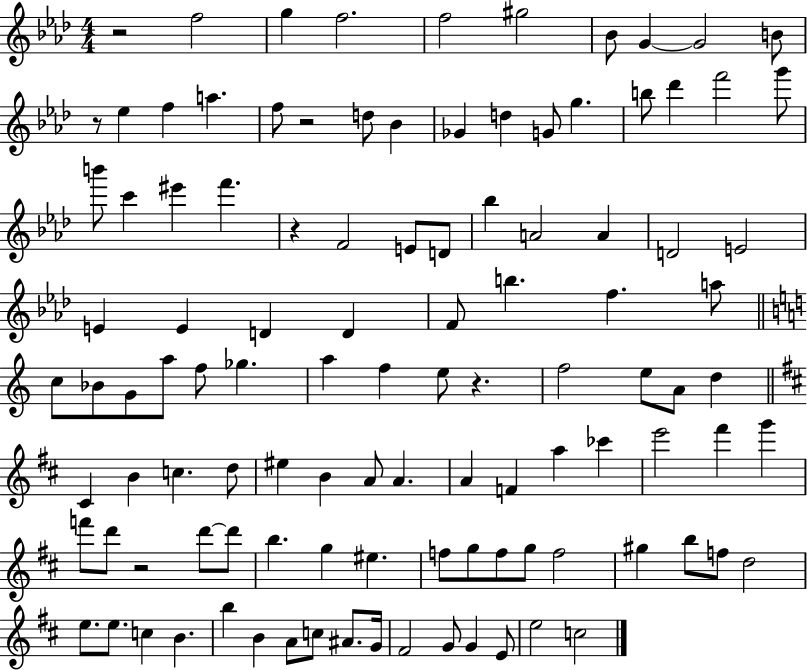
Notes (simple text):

R/h F5/h G5/q F5/h. F5/h G#5/h Bb4/e G4/q G4/h B4/e R/e Eb5/q F5/q A5/q. F5/e R/h D5/e Bb4/q Gb4/q D5/q G4/e G5/q. B5/e Db6/q F6/h G6/e B6/e C6/q E#6/q F6/q. R/q F4/h E4/e D4/e Bb5/q A4/h A4/q D4/h E4/h E4/q E4/q D4/q D4/q F4/e B5/q. F5/q. A5/e C5/e Bb4/e G4/e A5/e F5/e Gb5/q. A5/q F5/q E5/e R/q. F5/h E5/e A4/e D5/q C#4/q B4/q C5/q. D5/e E#5/q B4/q A4/e A4/q. A4/q F4/q A5/q Cb6/q E6/h F#6/q G6/q F6/e D6/e R/h D6/e D6/e B5/q. G5/q E#5/q. F5/e G5/e F5/e G5/e F5/h G#5/q B5/e F5/e D5/h E5/e. E5/e. C5/q B4/q. B5/q B4/q A4/e C5/e A#4/e. G4/s F#4/h G4/e G4/q E4/e E5/h C5/h